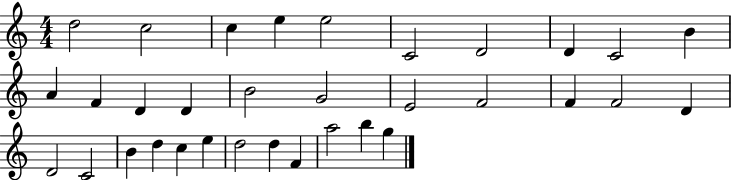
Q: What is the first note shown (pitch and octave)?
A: D5